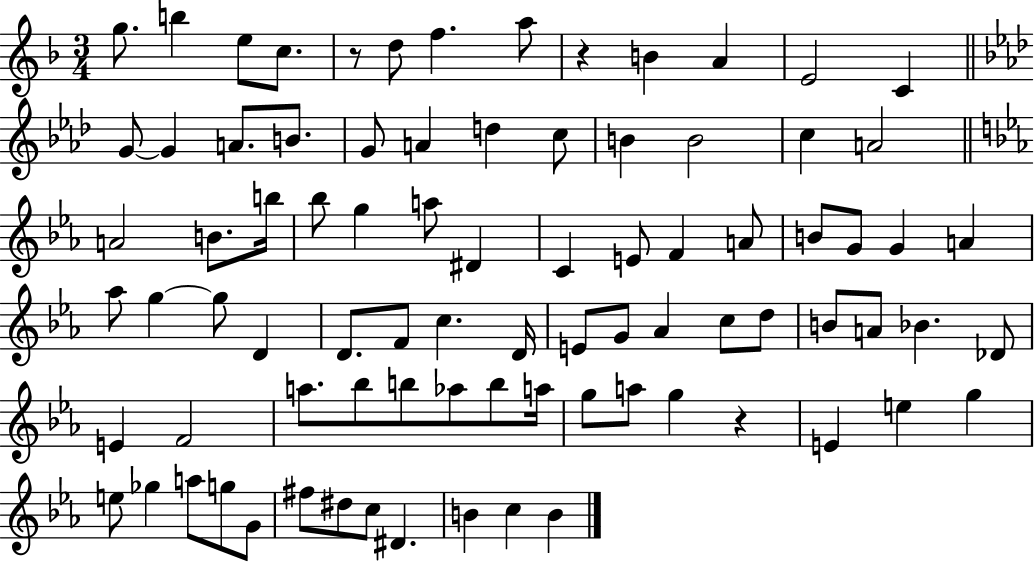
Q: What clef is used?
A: treble